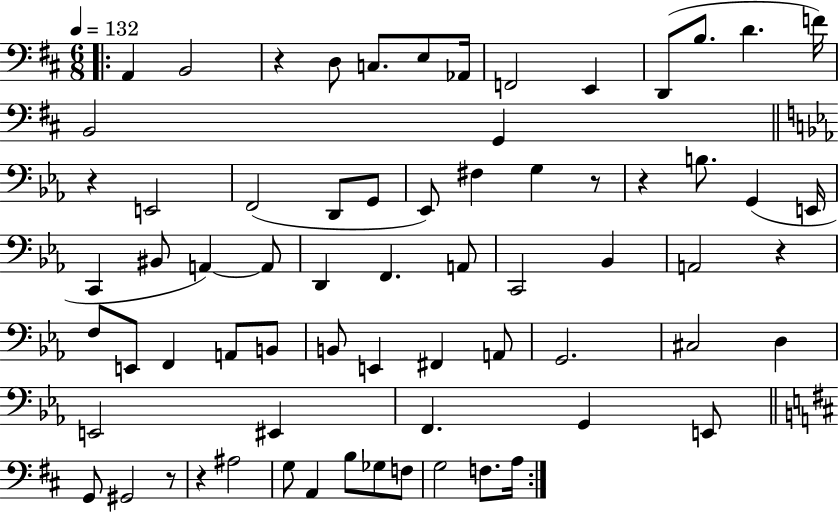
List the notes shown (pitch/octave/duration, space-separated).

A2/q B2/h R/q D3/e C3/e. E3/e Ab2/s F2/h E2/q D2/e B3/e. D4/q. F4/s B2/h G2/q R/q E2/h F2/h D2/e G2/e Eb2/e F#3/q G3/q R/e R/q B3/e. G2/q E2/s C2/q B#2/e A2/q A2/e D2/q F2/q. A2/e C2/h Bb2/q A2/h R/q F3/e E2/e F2/q A2/e B2/e B2/e E2/q F#2/q A2/e G2/h. C#3/h D3/q E2/h E#2/q F2/q. G2/q E2/e G2/e G#2/h R/e R/q A#3/h G3/e A2/q B3/e Gb3/e F3/e G3/h F3/e. A3/s